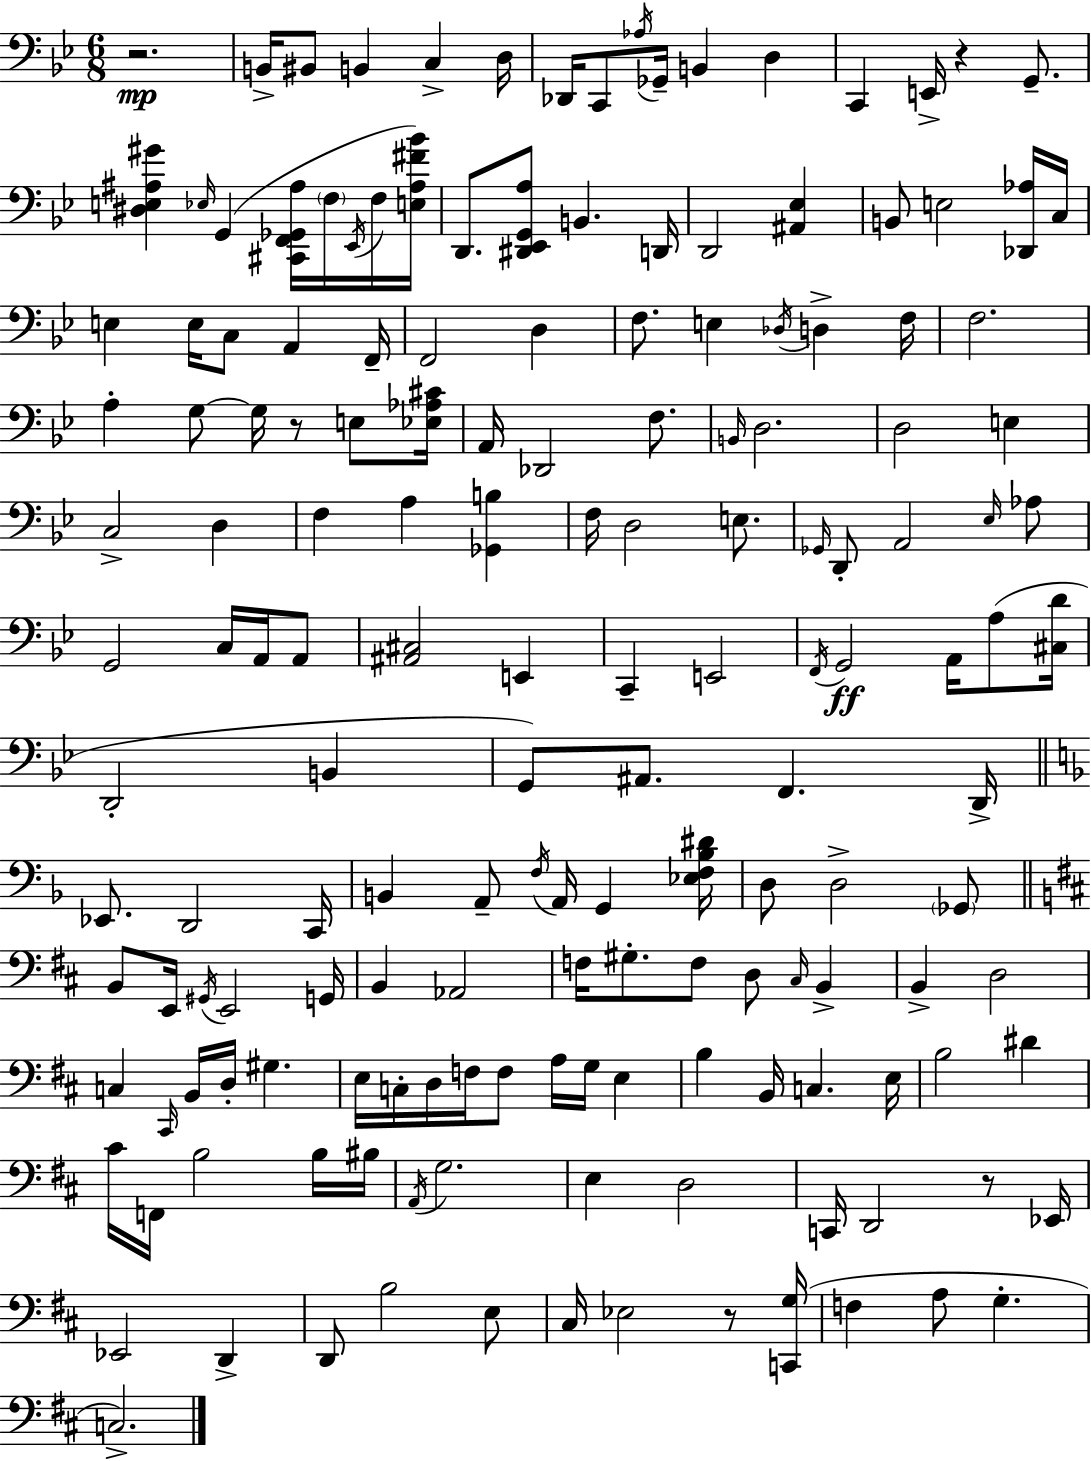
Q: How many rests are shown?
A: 5